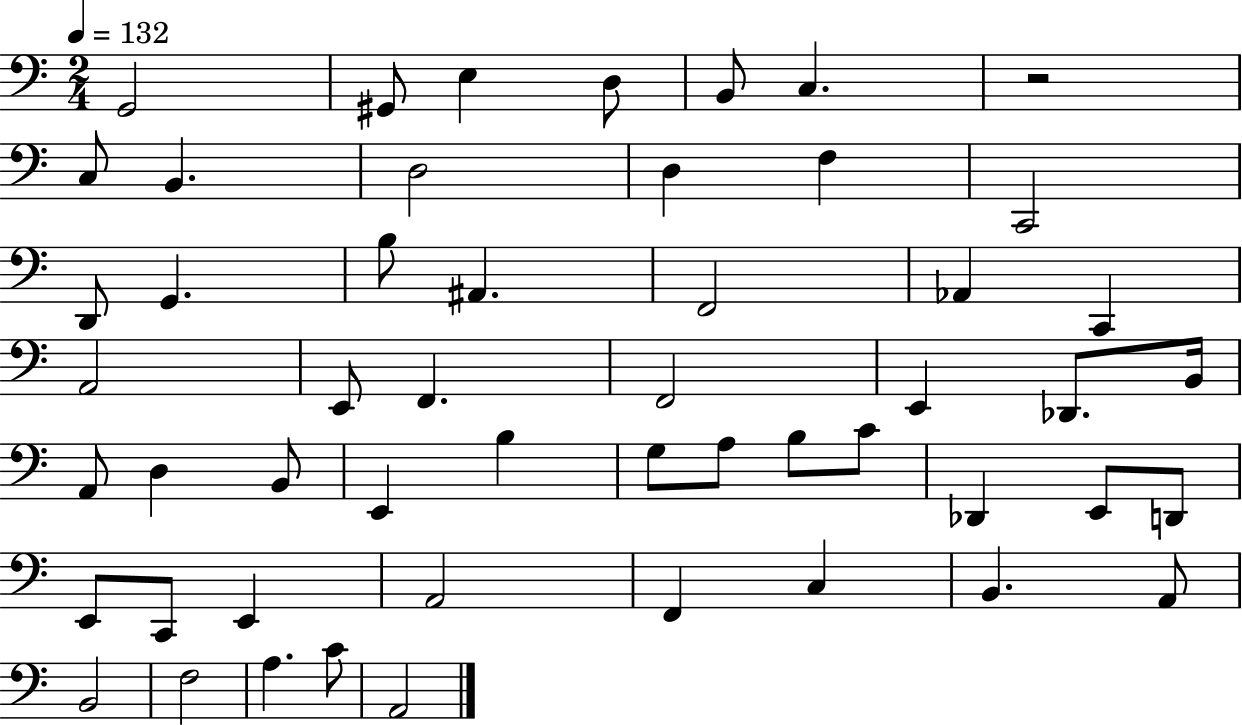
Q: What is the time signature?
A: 2/4